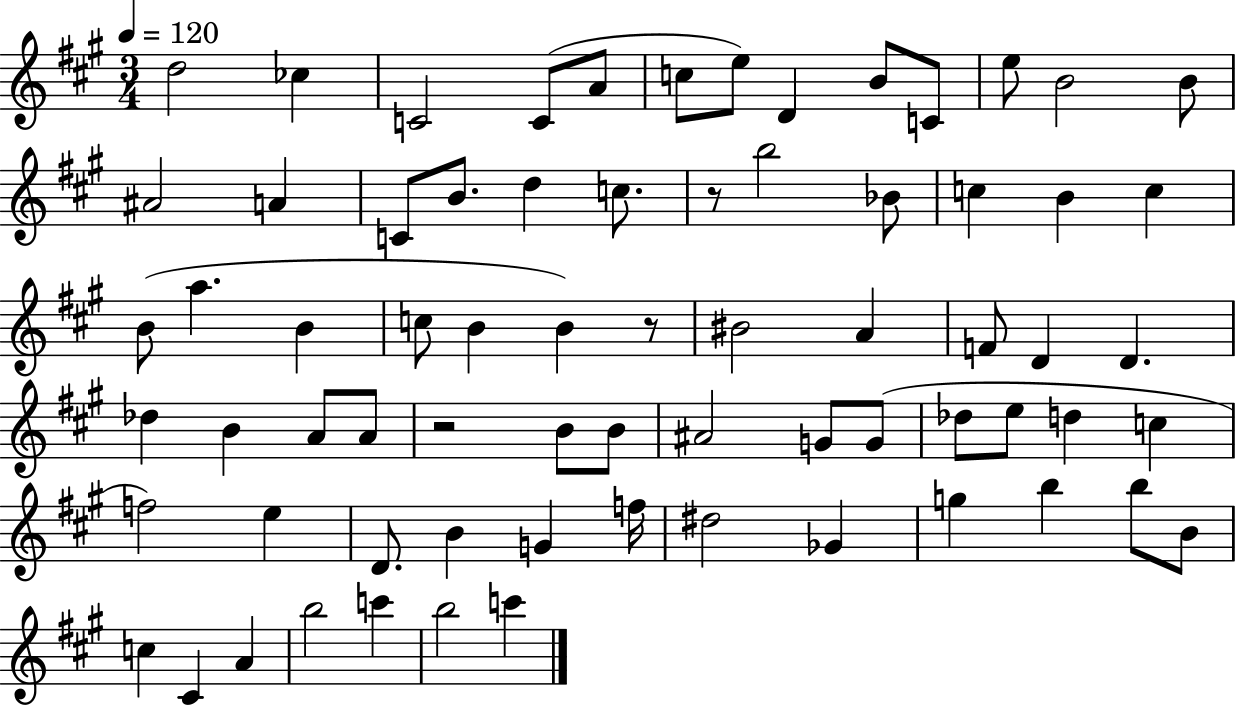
D5/h Cb5/q C4/h C4/e A4/e C5/e E5/e D4/q B4/e C4/e E5/e B4/h B4/e A#4/h A4/q C4/e B4/e. D5/q C5/e. R/e B5/h Bb4/e C5/q B4/q C5/q B4/e A5/q. B4/q C5/e B4/q B4/q R/e B#4/h A4/q F4/e D4/q D4/q. Db5/q B4/q A4/e A4/e R/h B4/e B4/e A#4/h G4/e G4/e Db5/e E5/e D5/q C5/q F5/h E5/q D4/e. B4/q G4/q F5/s D#5/h Gb4/q G5/q B5/q B5/e B4/e C5/q C#4/q A4/q B5/h C6/q B5/h C6/q